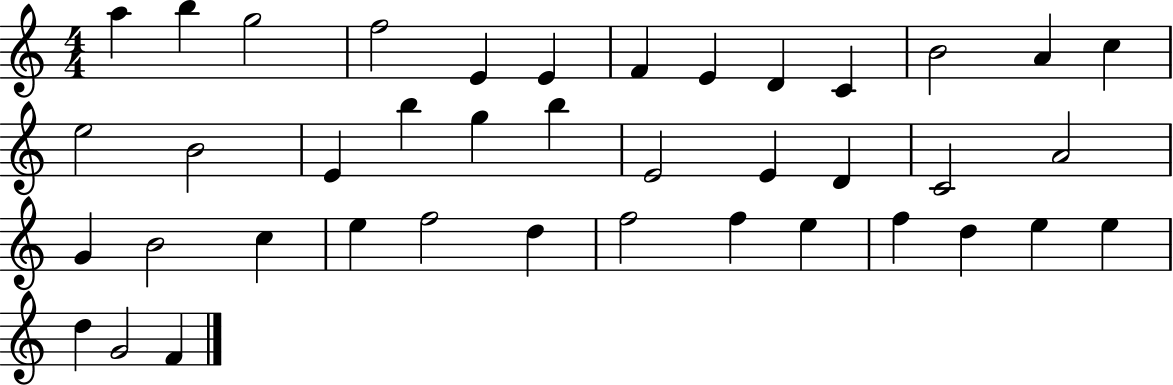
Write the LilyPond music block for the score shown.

{
  \clef treble
  \numericTimeSignature
  \time 4/4
  \key c \major
  a''4 b''4 g''2 | f''2 e'4 e'4 | f'4 e'4 d'4 c'4 | b'2 a'4 c''4 | \break e''2 b'2 | e'4 b''4 g''4 b''4 | e'2 e'4 d'4 | c'2 a'2 | \break g'4 b'2 c''4 | e''4 f''2 d''4 | f''2 f''4 e''4 | f''4 d''4 e''4 e''4 | \break d''4 g'2 f'4 | \bar "|."
}